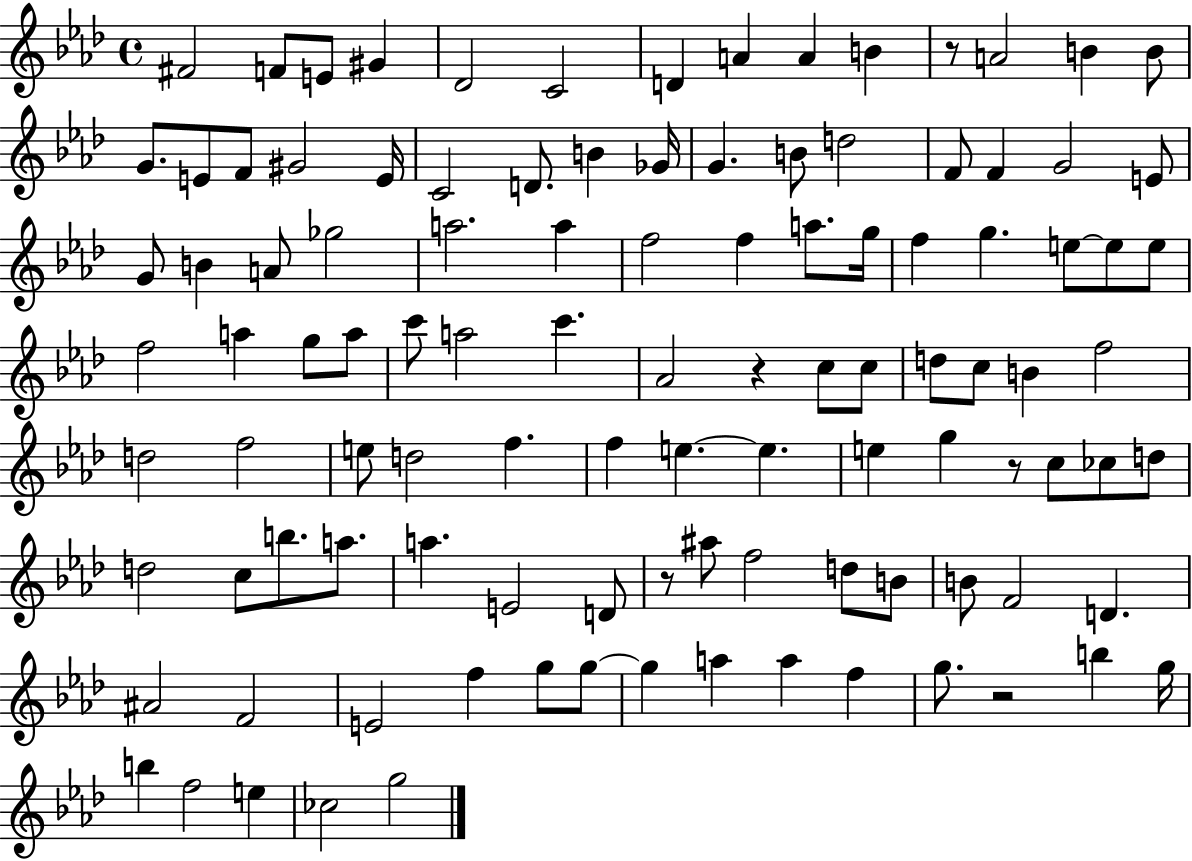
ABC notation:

X:1
T:
M:C
L:1/8
K:Ab
^F4 =F =E ^G2 | D4 C4 | =D2 =A2 =A2 =B2 | z =A4 =B2 =B |
G3/2 =E F ^G4 =E/2 | C4 =D3/2 =B2 _G/2 | G3 =B =d4 | F F2 G4 =E |
G =B2 =A _g4 | =a6 =a2 | f4 f2 =a3/2 g/2 | f2 g3 =e- =e =e |
f4 =a2 g =a | c' =a4 c'3 | A4 z2 c c | =d c =B2 f4 |
=d4 f4 | =e =d4 f3 | f2 =e3- =e3 | =e2 g2 z c _c =d |
=d4 c =b3/2 =a3/2 | =a3 =E4 =D | z ^a f4 =d =B | =B F4 =D3 |
^A4 F4 | =E4 f2 g g- | g2 =a2 =a2 f2 | g3/2 z4 =b2 g/2 |
=b2 f4 =e2 | _c4 g4 |]